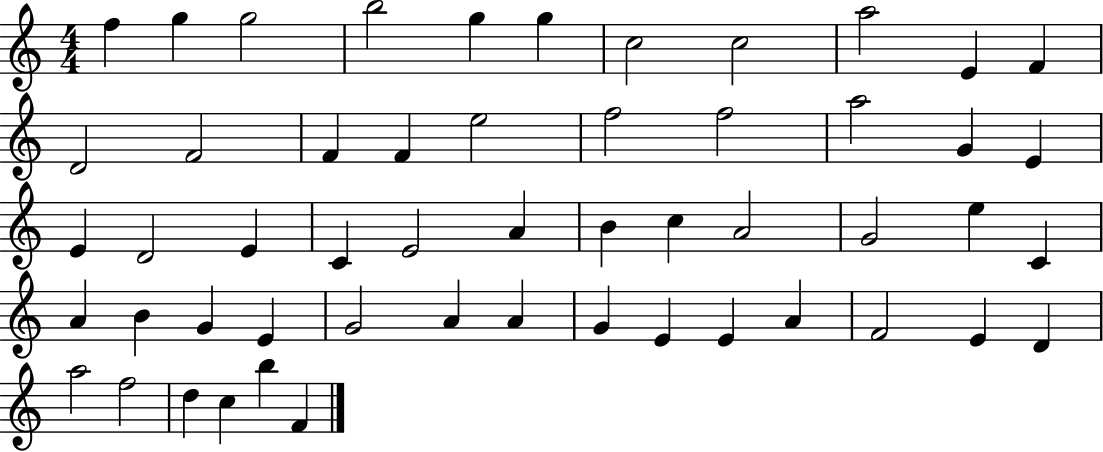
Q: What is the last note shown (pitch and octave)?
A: F4